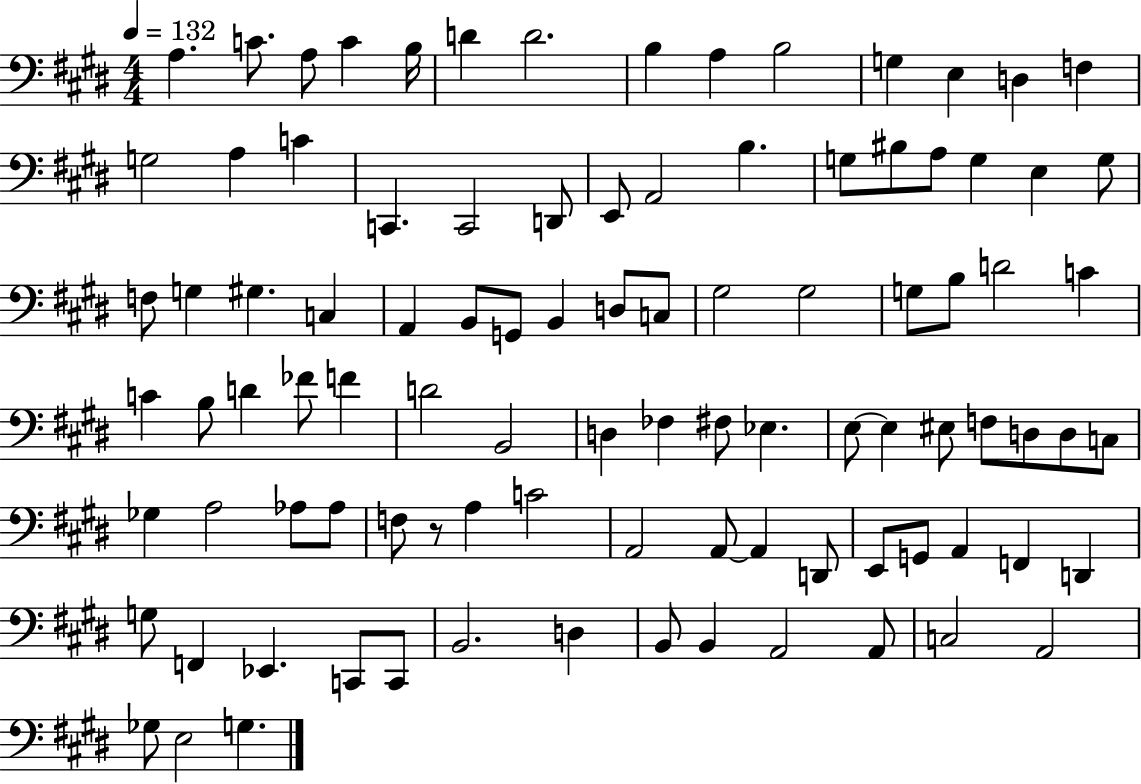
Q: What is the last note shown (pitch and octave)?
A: G3